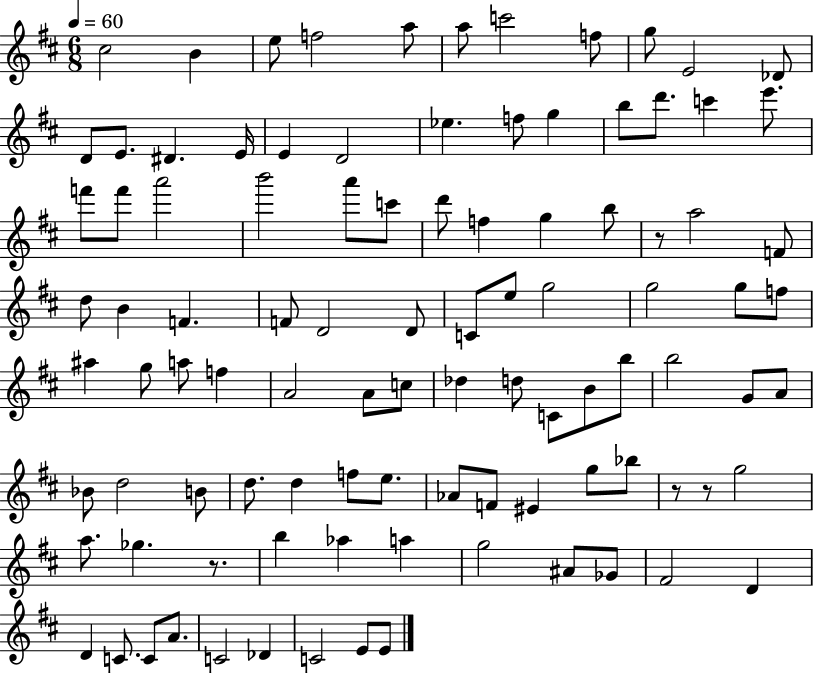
C#5/h B4/q E5/e F5/h A5/e A5/e C6/h F5/e G5/e E4/h Db4/e D4/e E4/e. D#4/q. E4/s E4/q D4/h Eb5/q. F5/e G5/q B5/e D6/e. C6/q E6/e. F6/e F6/e A6/h B6/h A6/e C6/e D6/e F5/q G5/q B5/e R/e A5/h F4/e D5/e B4/q F4/q. F4/e D4/h D4/e C4/e E5/e G5/h G5/h G5/e F5/e A#5/q G5/e A5/e F5/q A4/h A4/e C5/e Db5/q D5/e C4/e B4/e B5/e B5/h G4/e A4/e Bb4/e D5/h B4/e D5/e. D5/q F5/e E5/e. Ab4/e F4/e E#4/q G5/e Bb5/e R/e R/e G5/h A5/e. Gb5/q. R/e. B5/q Ab5/q A5/q G5/h A#4/e Gb4/e F#4/h D4/q D4/q C4/e. C4/e A4/e. C4/h Db4/q C4/h E4/e E4/e